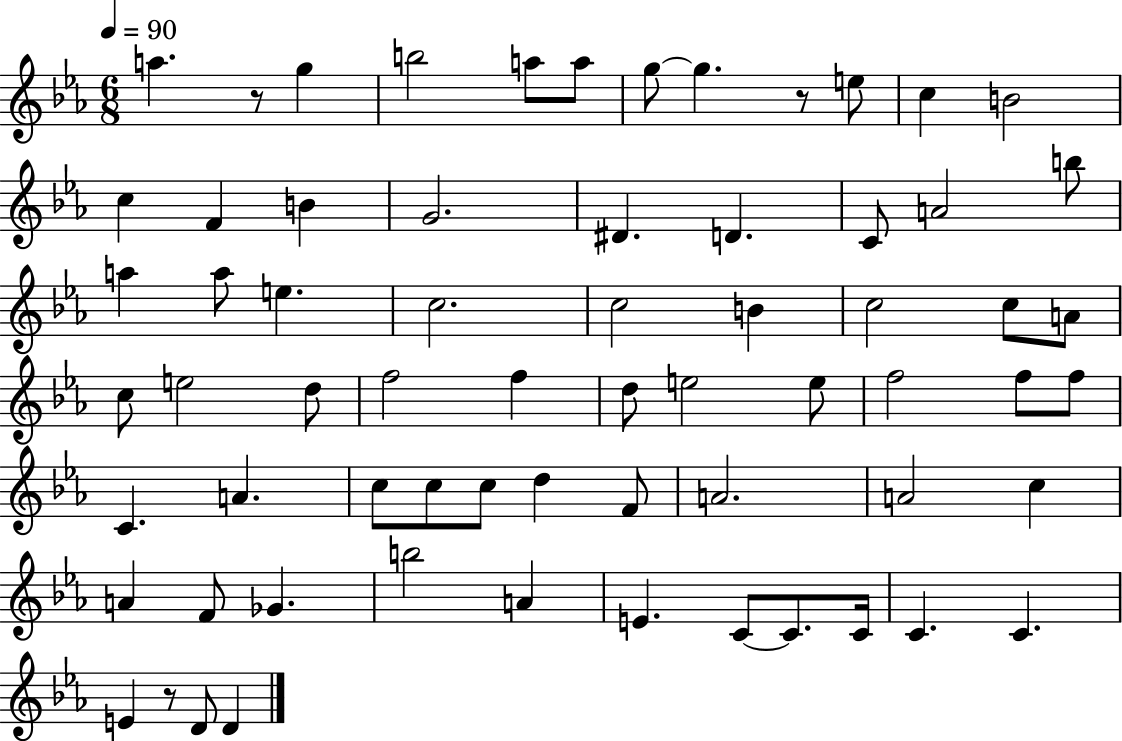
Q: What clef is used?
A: treble